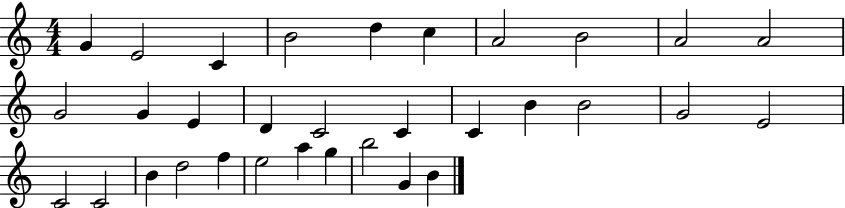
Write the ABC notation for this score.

X:1
T:
M:4/4
L:1/8
K:C
G2 E4 C2 | B4 d2 c2 | A4 B4 | A4 A4 |
G4 G2 E2 | D2 C4 C2 | C2 B2 B4 | G4 E4 |
C4 C4 | B2 d4 f2 | e4 a2 g2 | b4 G2 B2 |]